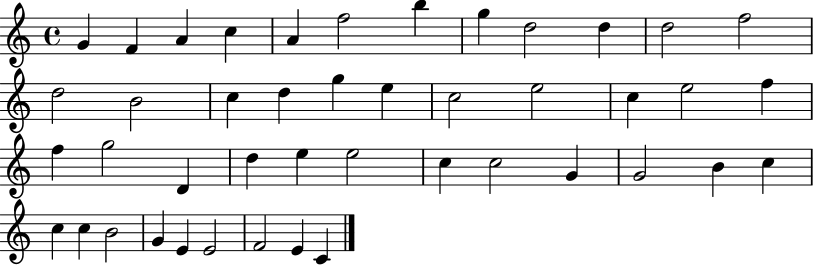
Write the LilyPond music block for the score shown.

{
  \clef treble
  \time 4/4
  \defaultTimeSignature
  \key c \major
  g'4 f'4 a'4 c''4 | a'4 f''2 b''4 | g''4 d''2 d''4 | d''2 f''2 | \break d''2 b'2 | c''4 d''4 g''4 e''4 | c''2 e''2 | c''4 e''2 f''4 | \break f''4 g''2 d'4 | d''4 e''4 e''2 | c''4 c''2 g'4 | g'2 b'4 c''4 | \break c''4 c''4 b'2 | g'4 e'4 e'2 | f'2 e'4 c'4 | \bar "|."
}